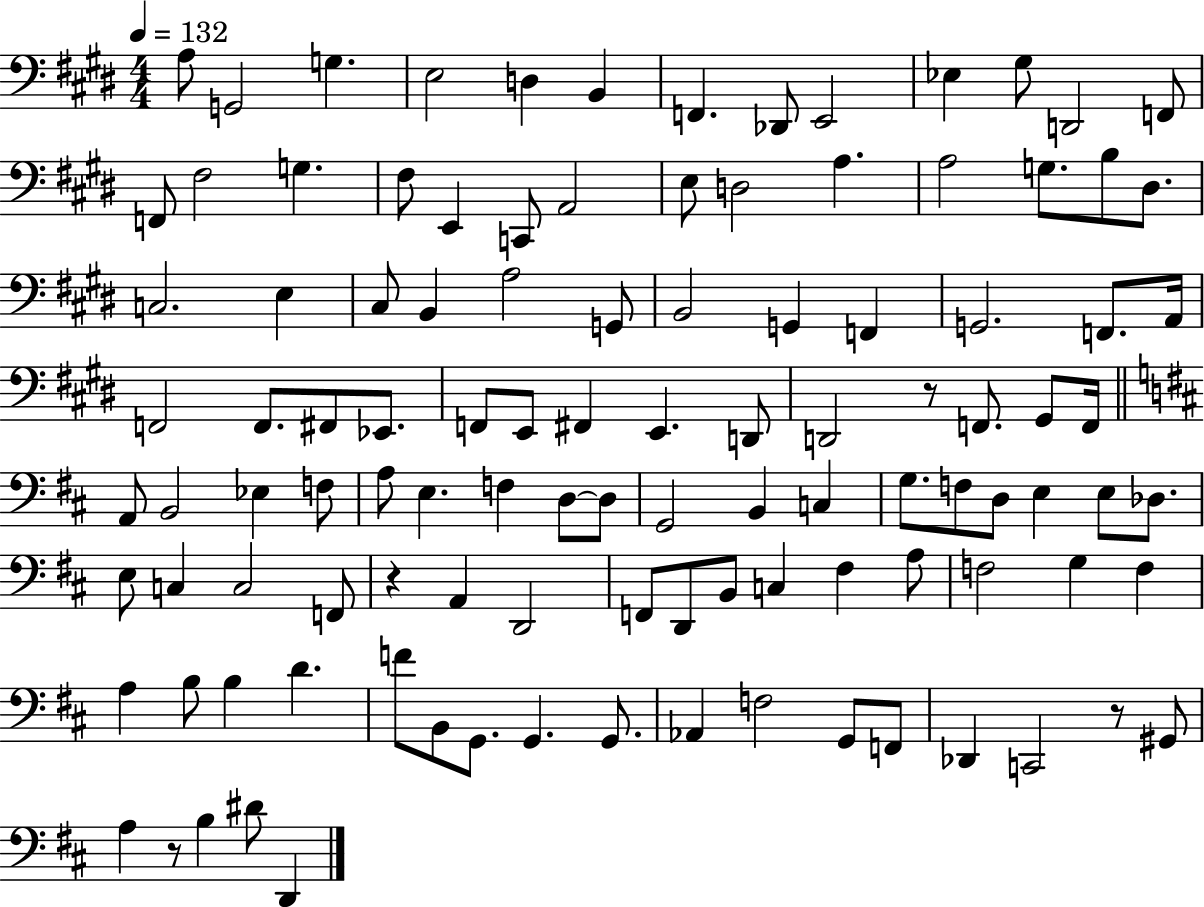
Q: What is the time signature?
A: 4/4